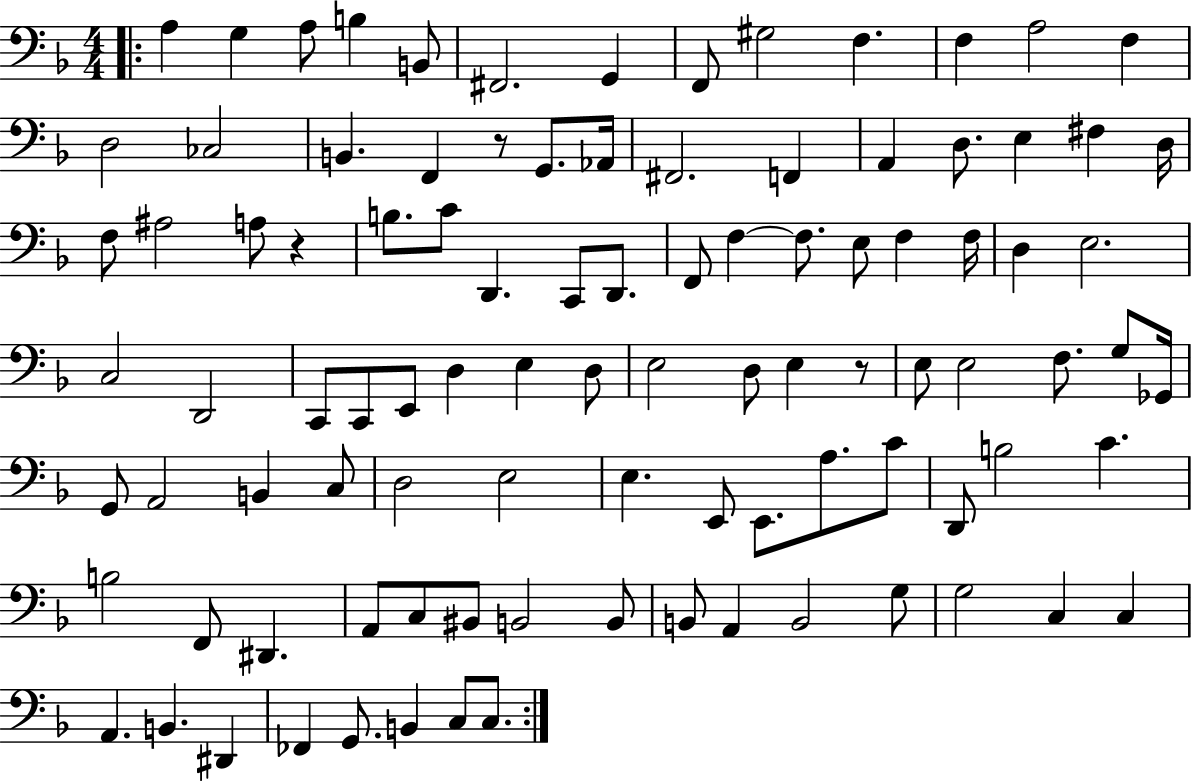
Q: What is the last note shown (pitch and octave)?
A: C3